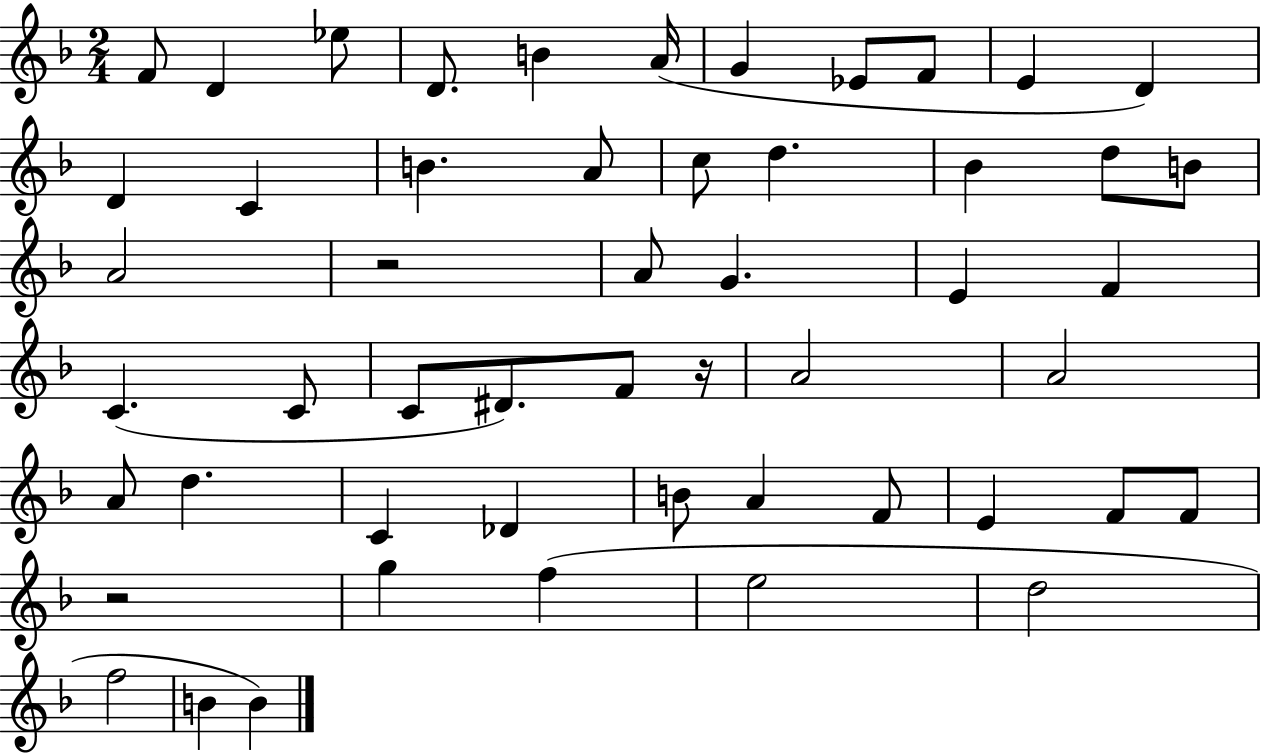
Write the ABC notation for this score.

X:1
T:
M:2/4
L:1/8
K:F
F D2 _e | D3/2 =B2 (A/2 | G2 _E F | E2 D2) |
D2 C2 | =B3 A | c d3 | B2 d =B |
A4 | z4 | A G3 | E2 F2 |
(C3 C | C ^D3/2) F z/2 | A4 | A4 |
A d3 | C2 _D2 | =B A2 F | E2 F F |
z4 | g2 (f2 | e4 | d4 |
f4 | =B2 =B2) |]